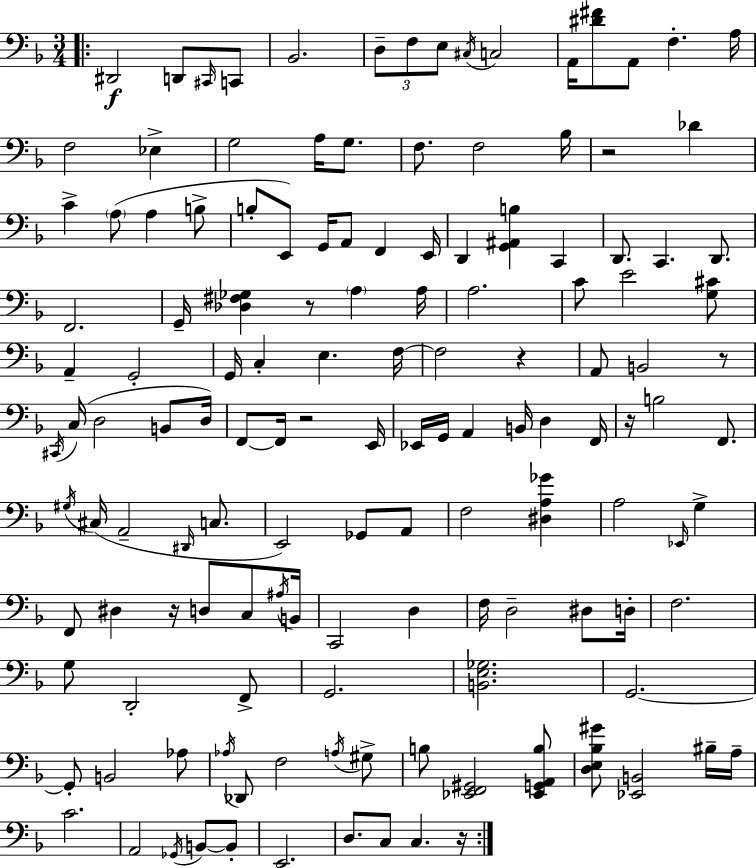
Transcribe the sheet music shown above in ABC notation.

X:1
T:
M:3/4
L:1/8
K:Dm clef=bass
|: !f!^D,,4 =D,, {^C,,/2} =C,, | B,,6 | (3!tenuto!D, F, E, {/^C,/2} =C,4 | A,,/2 [^D^F] A,, .=F,3 A,/2 |
F,4 !accent!_E,2 | G,4 A,/2 G,3/2 | F,3/2 F,4 B,/2 | z4 _D2 |
!accent!C2 (A, A,2 !accent!=B, | .=B, E,,) G,,/2 A,, F,,2 E,,/2 | D,,2 [G,,^A,,=B,]2 C,,2 | D,,3/2 C,,3 D,,3/2 |
F,,6 | !tenuto!G,,/2 [_D,^F,_G,]2 z A,2 A,/2 | A,6 | C E4 [G,^C] |
!tenuto!A,,2 .G,,4 | G,,/2 .C,2 E,3 F,/2- | F,4 z2 | A,, =B,,4 z |
{/^C,,/2} (=C,/2 D,4 =B,, D,/2) | F,,- F,,/2 z4 E,,/2 | _E,,/2 G,,/2 A,,2 =B,,/2 D,2 F,,/2 | z/2 =B,4 F,,3/2 |
{/^G,/2} (^C,/2 !tenuto!A,,4 {^D,,/2} =C,3/2 | E,,4) _G,, A,, | F,4 [^D,A,_G]2 | A,4 {_E,,/2} !accent!G,2 |
F,, ^D,2 z/2 =D, C, {/^A,/2} =B,,/2 | C,,4 D,2 | F,/2 !tenuto!D,4 ^D, .=D,/2 | F,6 |
G, .D,,4 !accent!F,, | G,,6 | [=B,,E,_G,]6 | G,,6- |
.G,, =B,,4 _A, | {/_A,/2} _D,, F,4 {/=A,/2} !accent!^G, | =B, [_E,,F,,^G,,]4 [_E,,=G,,A,,=B,] | [D,E,B,^G] [_E,,=B,,]4 !tenuto!^B,/2 !tenuto!A,/2 |
C6 | A,,4 {/_G,,/2} =B,,- .=B,, | E,,6 | D,3/2 C, C,3 z/2 :|